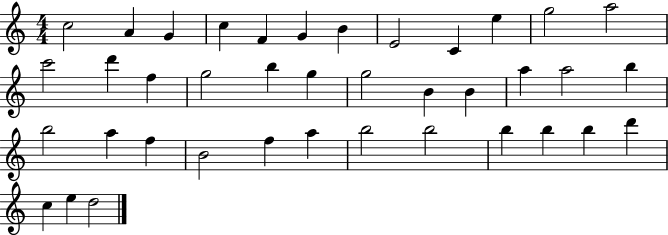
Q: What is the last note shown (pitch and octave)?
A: D5